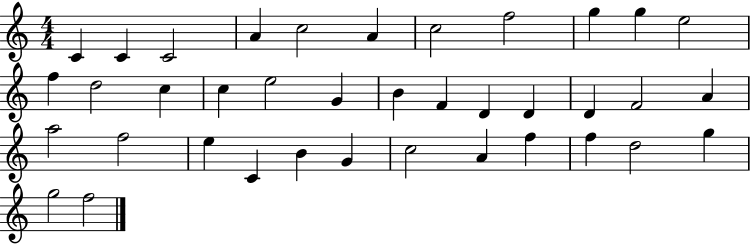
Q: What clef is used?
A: treble